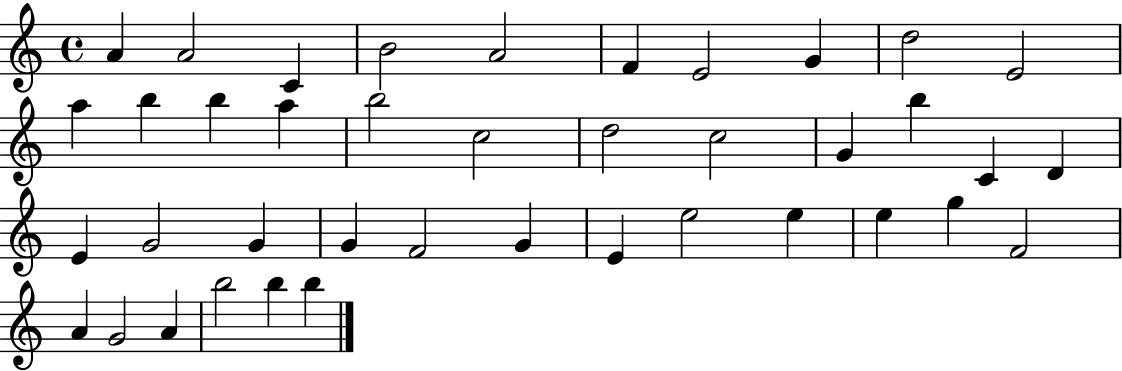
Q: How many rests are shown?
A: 0